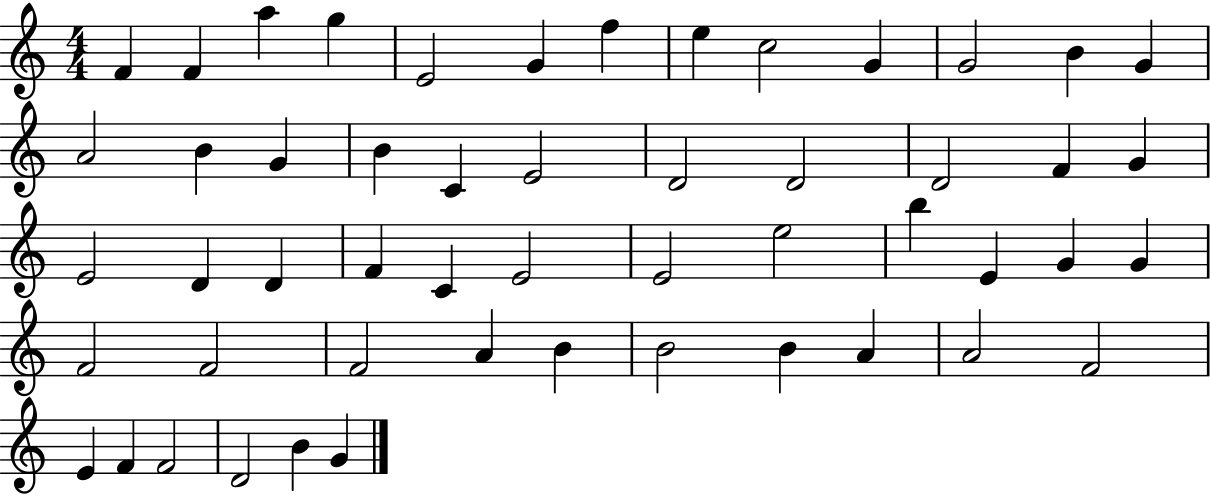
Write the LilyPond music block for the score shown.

{
  \clef treble
  \numericTimeSignature
  \time 4/4
  \key c \major
  f'4 f'4 a''4 g''4 | e'2 g'4 f''4 | e''4 c''2 g'4 | g'2 b'4 g'4 | \break a'2 b'4 g'4 | b'4 c'4 e'2 | d'2 d'2 | d'2 f'4 g'4 | \break e'2 d'4 d'4 | f'4 c'4 e'2 | e'2 e''2 | b''4 e'4 g'4 g'4 | \break f'2 f'2 | f'2 a'4 b'4 | b'2 b'4 a'4 | a'2 f'2 | \break e'4 f'4 f'2 | d'2 b'4 g'4 | \bar "|."
}